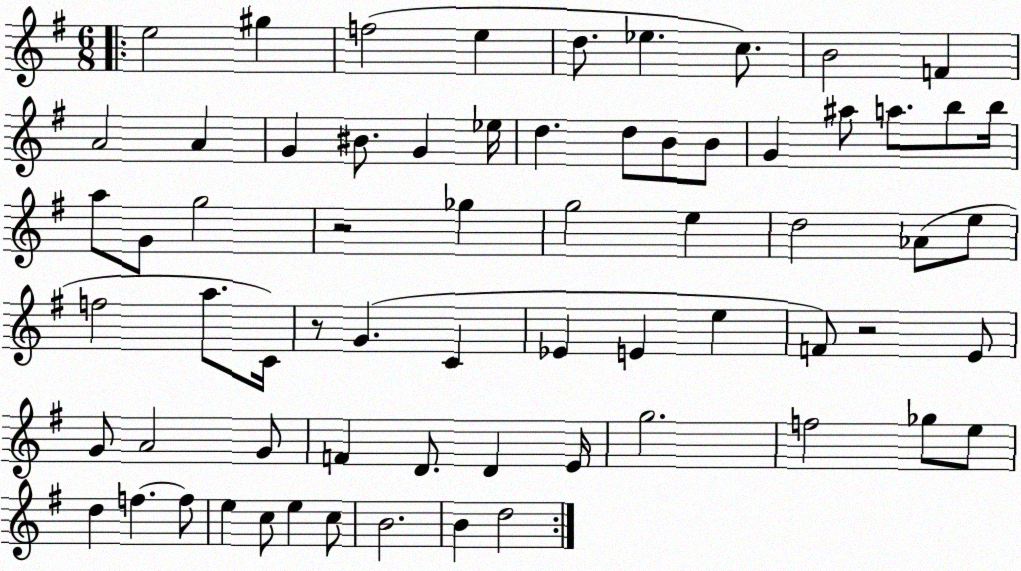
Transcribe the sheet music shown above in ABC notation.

X:1
T:
M:6/8
L:1/8
K:G
|: e4 ^g2 | (=f4 e2 | d3/2 _e3 c3/2) | B4 =F2 |
A4 A2 | G2 ^B3/2 G2 _e/2 | d3 d B B | G2 ^a =a3/2 b b/2 |
a G g4 | z4 _g2 | g4 e2 | d4 (_A e |
=f4 a3/2 C/2) | z (G3 C2 | _E2 =E2 =e2 | =F) z4 E |
G A4 G | =F2 D3/2 D2 E/2 | g6 | =f4 _g e |
d2 =f3- =f | e2 c e2 c | B6 | B2 d4 :|